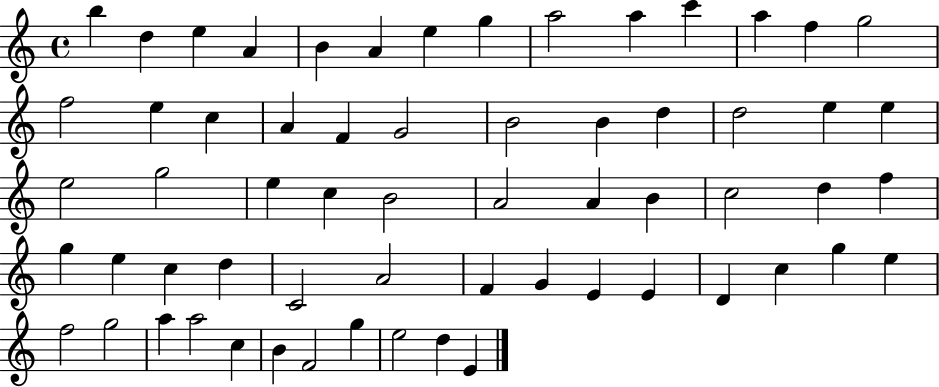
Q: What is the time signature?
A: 4/4